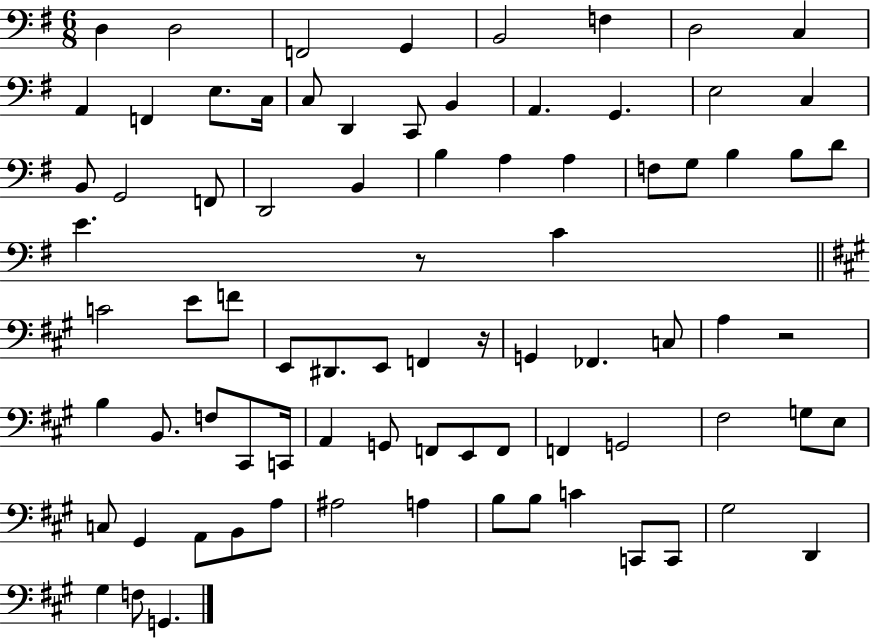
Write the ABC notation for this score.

X:1
T:
M:6/8
L:1/8
K:G clef=bass
D,2 D,4 | =F,,4 G,,2 | B,,4 =F,2 | D,4 C,2 |
A,,2 =F,,2 E,3/2 C,/2 | C, D,,2 C,, B,,2 | A,,3 G,,3 | E,4 C,2 |
B,, G,,4 =F,, | D,,4 B,,2 | B,2 A,2 A,2 | =F, G, B,2 B, D |
E3 z C2 ||
K:A clef=bass
=C4 E =F | E,, ^D,,3/2 E,, =F,,2 z/2 | =G,,2 _F,,3 =C, | A,2 z4 |
B,2 B,,3/2 =F, C,, =C,,/2 | A,,2 =G,, =F,, E,, =F,, | =F,,2 =G,,4 | F,4 =G, E, |
=C, G,,2 A,, B,, A, | ^A,4 =A,2 | B, B, =C2 =C,, =C,, | G,4 D,,2 |
G,2 =F, =G,,3 |]